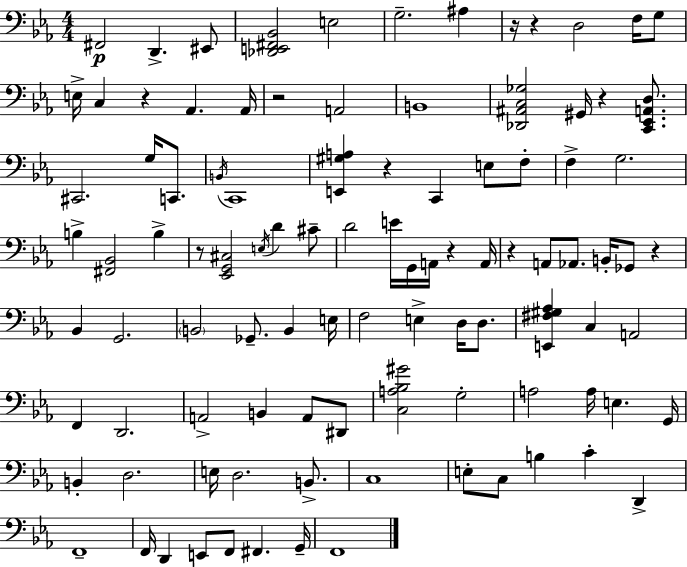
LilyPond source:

{
  \clef bass
  \numericTimeSignature
  \time 4/4
  \key c \minor
  fis,2\p d,4.-> eis,8 | <des, e, fis, bes,>2 e2 | g2.-- ais4 | r16 r4 d2 f16 g8 | \break e16-> c4 r4 aes,4. aes,16 | r2 a,2 | b,1 | <des, ais, c ges>2 gis,16 r4 <c, ees, a, d>8. | \break cis,2. g16 c,8. | \acciaccatura { b,16 } c,1 | <e, gis a>4 r4 c,4 e8 f8-. | f4-> g2. | \break b4-> <fis, bes,>2 b4-> | r8 <ees, g, cis>2 \acciaccatura { e16 } d'4 cis'8-- | d'2 e'16 g,16 a,16 r4 a,16 | r4 a,8 aes,8. b,16-. ges,8 r4 | \break bes,4 g,2. | \parenthesize b,2 ges,8.-- b,4 e16 | f2 e4-> d16 d8. | <e, fis gis aes>4 c4 a,2 | \break f,4 d,2. | a,2-> b,4 a,8 dis,8 | <c a bes gis'>2 g2-. | a2 a16 e4. g,16 | \break b,4-. d2. | e16 d2. b,8.-> | c1 | e8-. c8 b4 c'4-. d,4-> | \break f,1-- | f,16 d,4 e,8 f,8 fis,4. g,16-- | f,1 | \bar "|."
}